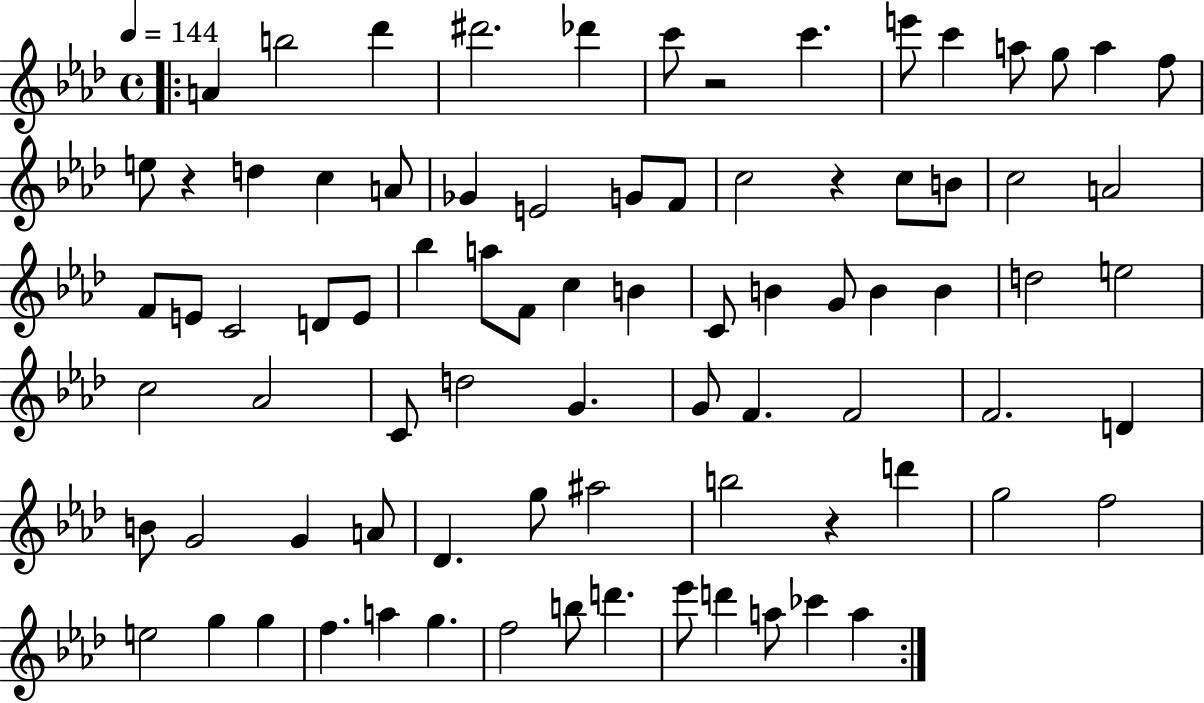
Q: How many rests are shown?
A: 4